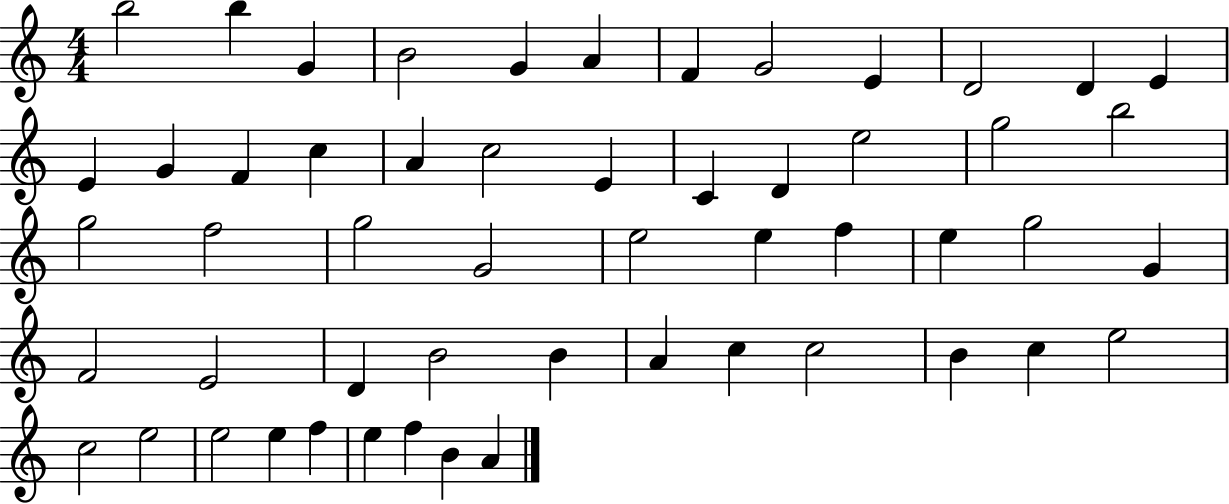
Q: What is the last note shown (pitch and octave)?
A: A4